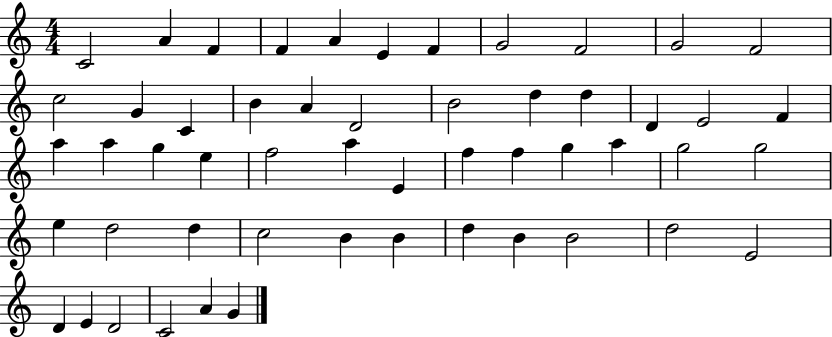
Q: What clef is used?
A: treble